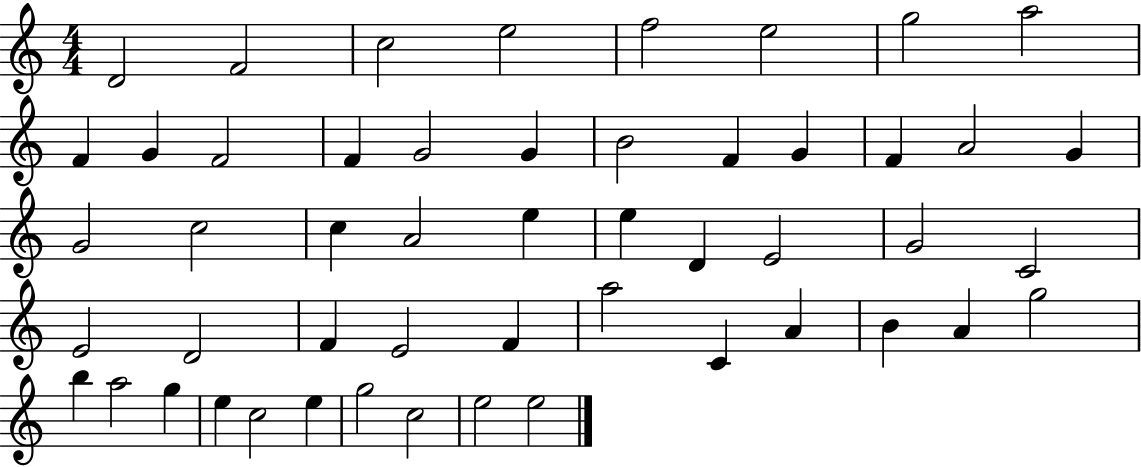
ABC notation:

X:1
T:
M:4/4
L:1/8
K:C
D4 F4 | c4 e4 | f4 e4 | g4 a4 |
F2 G2 F4 | F2 G4 G2 | B4 F2 G2 | F2 A4 G2 |
G4 c4 | c2 A4 e2 | e2 D2 E4 | G4 C4 |
E4 D4 | F2 E4 F2 | a4 C2 A2 | B2 A2 g4 |
b2 a4 g2 | e2 c4 e2 | g4 c4 | e4 e4 |]